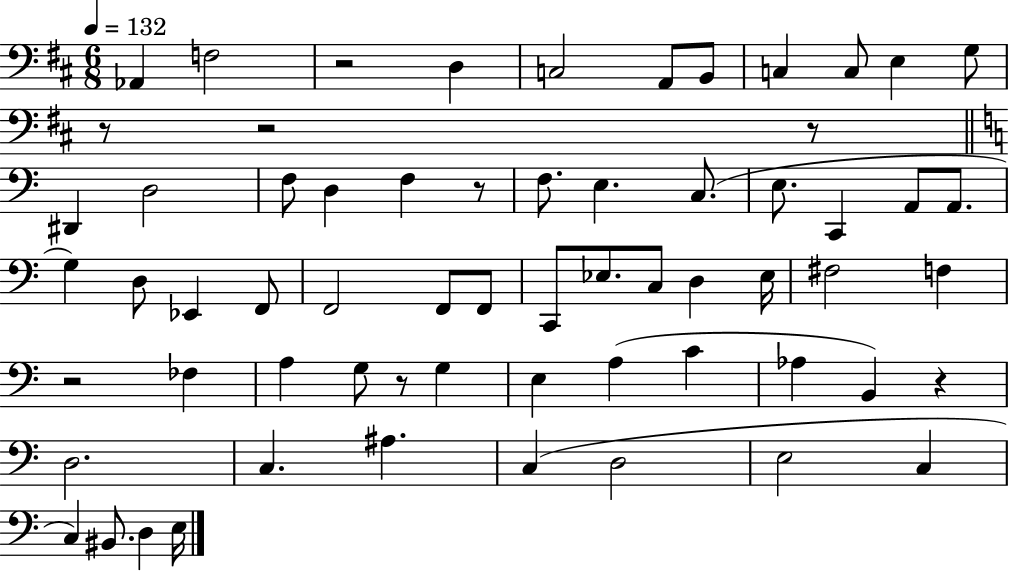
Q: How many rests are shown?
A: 8